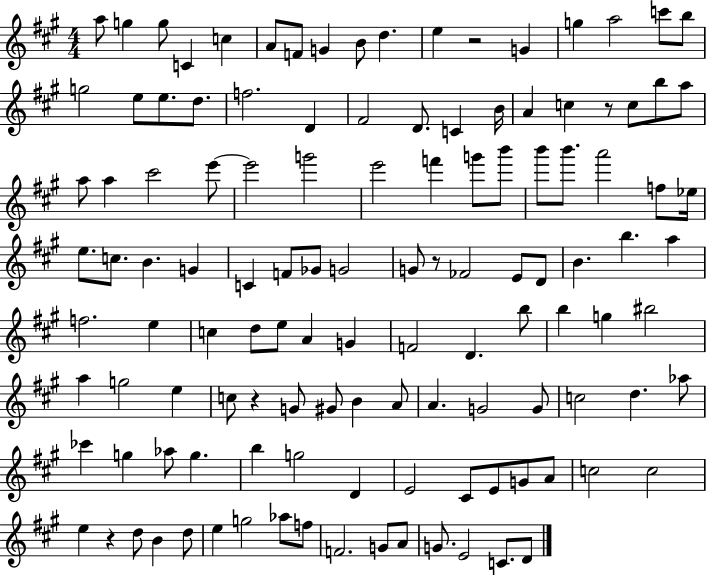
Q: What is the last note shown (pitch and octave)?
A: D4